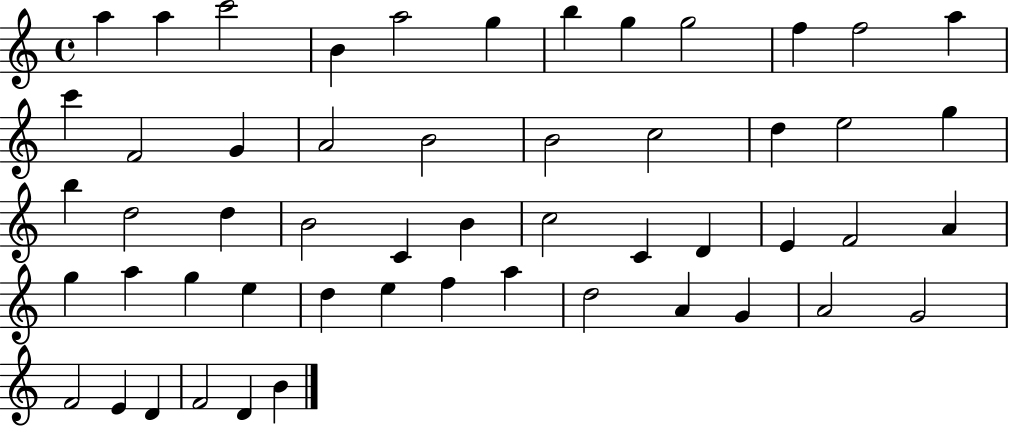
A5/q A5/q C6/h B4/q A5/h G5/q B5/q G5/q G5/h F5/q F5/h A5/q C6/q F4/h G4/q A4/h B4/h B4/h C5/h D5/q E5/h G5/q B5/q D5/h D5/q B4/h C4/q B4/q C5/h C4/q D4/q E4/q F4/h A4/q G5/q A5/q G5/q E5/q D5/q E5/q F5/q A5/q D5/h A4/q G4/q A4/h G4/h F4/h E4/q D4/q F4/h D4/q B4/q